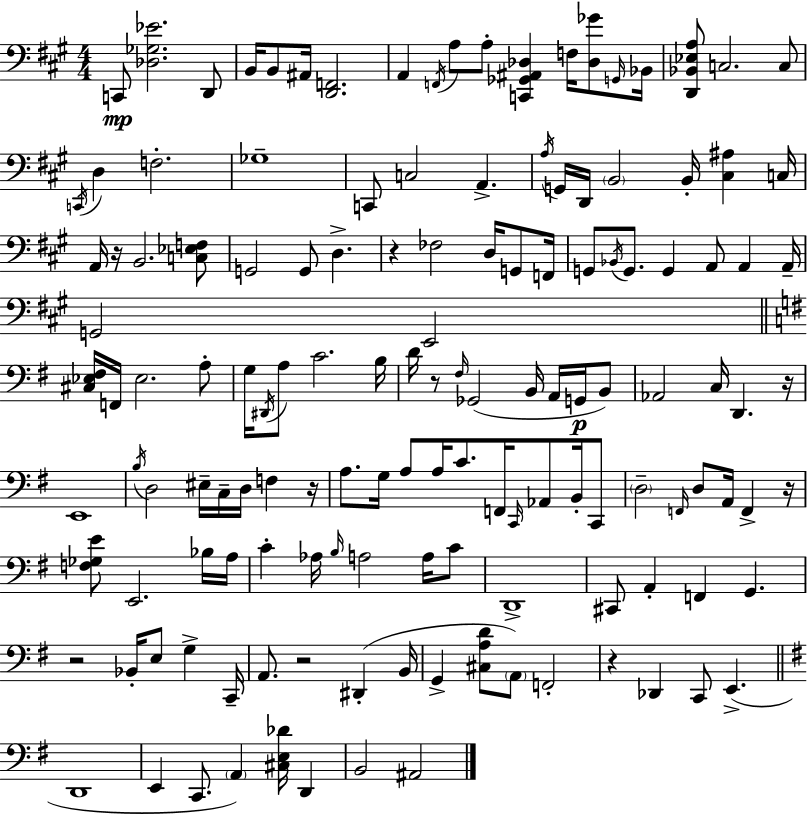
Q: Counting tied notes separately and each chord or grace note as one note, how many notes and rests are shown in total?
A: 139